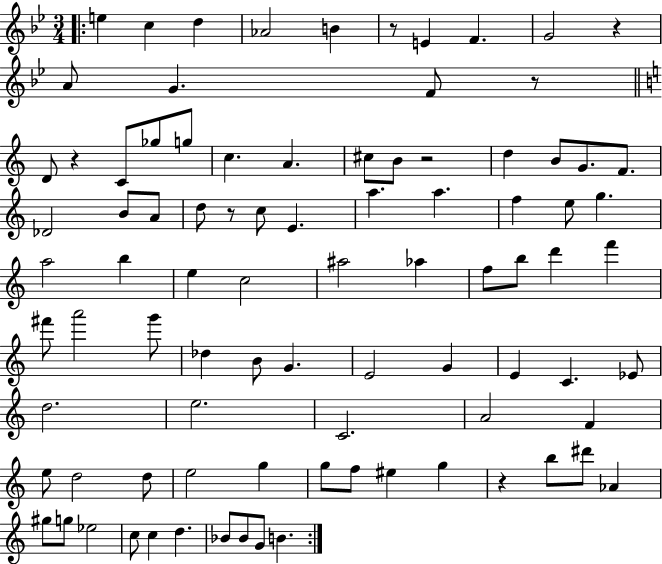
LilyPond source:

{
  \clef treble
  \numericTimeSignature
  \time 3/4
  \key bes \major
  \repeat volta 2 { \bar ".|:" e''4 c''4 d''4 | aes'2 b'4 | r8 e'4 f'4. | g'2 r4 | \break a'8 g'4. f'8 r8 | \bar "||" \break \key a \minor d'8 r4 c'8 ges''8 g''8 | c''4. a'4. | cis''8 b'8 r2 | d''4 b'8 g'8. f'8. | \break des'2 b'8 a'8 | d''8 r8 c''8 e'4. | a''4. a''4. | f''4 e''8 g''4. | \break a''2 b''4 | e''4 c''2 | ais''2 aes''4 | f''8 b''8 d'''4 f'''4 | \break fis'''8 a'''2 g'''8 | des''4 b'8 g'4. | e'2 g'4 | e'4 c'4. ees'8 | \break d''2. | e''2. | c'2. | a'2 f'4 | \break e''8 d''2 d''8 | e''2 g''4 | g''8 f''8 eis''4 g''4 | r4 b''8 dis'''8 aes'4 | \break gis''8 g''8 ees''2 | c''8 c''4 d''4. | bes'8 bes'8 g'8 b'4. | }
}